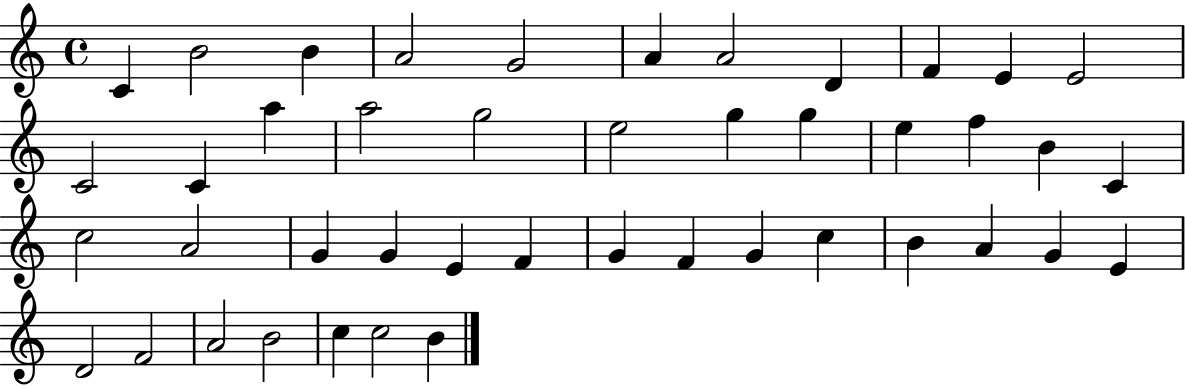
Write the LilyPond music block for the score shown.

{
  \clef treble
  \time 4/4
  \defaultTimeSignature
  \key c \major
  c'4 b'2 b'4 | a'2 g'2 | a'4 a'2 d'4 | f'4 e'4 e'2 | \break c'2 c'4 a''4 | a''2 g''2 | e''2 g''4 g''4 | e''4 f''4 b'4 c'4 | \break c''2 a'2 | g'4 g'4 e'4 f'4 | g'4 f'4 g'4 c''4 | b'4 a'4 g'4 e'4 | \break d'2 f'2 | a'2 b'2 | c''4 c''2 b'4 | \bar "|."
}